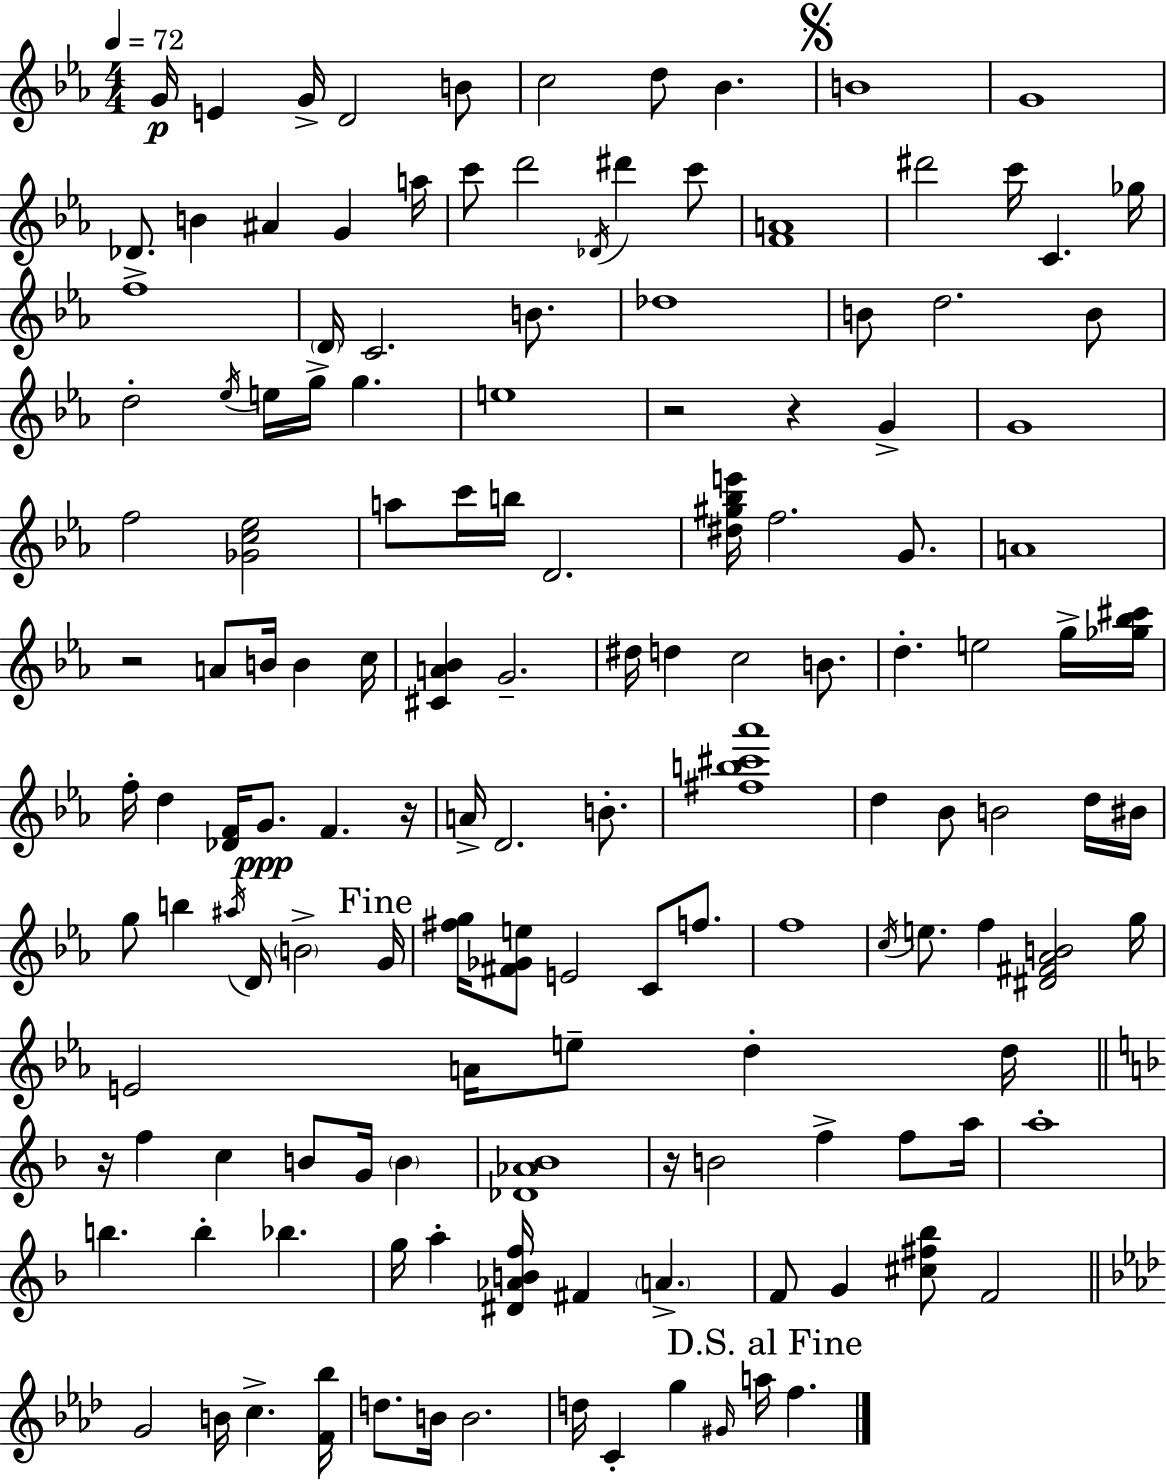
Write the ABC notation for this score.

X:1
T:
M:4/4
L:1/8
Q:1/4=72
K:Eb
!p!G/2 =E2 !accent!G/2 D4 =B | c4 d B3 !segno!| =B8 | G8 |
_D3/2 =B2 ^A2 G2 =a/2 | c' d'4 {/_D/2} ^d'2 c' | [F=A]8 | ^d'4 c'/2 C3 _g/2 |
!accent!f8 | D/2 C6 =B3/2 | _d8 | =B d6 =B |
.d4 {/e/2} =e/2 !accent!g/2 g3 | =e8 | z4 z2 !accent!G2 | G8 |
f4 [_Gce]4 | =a c'/2 =b/2 D6 | [^d^gb=e']/2 f6 =G3/2 | =A8 |
z4 =A =B/2 =B2 c/2 | [^C=AB]2 !tenuto!G6 | ^d/2 =d2 c4 =B3/2 | .d3 =e4 !accent!g/2 [_gb^c']/2 |
.f/2 d2 [_DF]/2 !ppp!G3/2 F3 z/2 | !accent!=A/2 D6 .=B3/2 | [^f=b^c'a']8 | d2 B =B4 d/2 ^B/2 |
g =b2 {/^a/2} D/2 !accent!=B4 G/2 "^Fine"| [^fg]/2 [^F_G=e] =E4 C =f3/2 | f8 | {/c/2} =e3/2 f2 [^D^FA=B]4 g/2 |
=E4 =A/2 !tenuto!=e .d2 d/2 ||
K:Dm
z/2 f2 c2 =B G/2 =B2 | [_D_AB]8 | z/2 =B4 !accent!f2 f a/2 | .a8 |
=b3 .=b2 _b3 | g/2 .a2 [^D_A=Bf]/2 ^F2 !accent!=A3 | F G2 [^c^fb] =F4 ||
K:Fm
G4 =B/2 !accent!c3 [F_b]/2 | =d3/2 =B/2 =B6 | =d/2 .C2 g2 {^G/2} =a/2 f3 "^D.S. al Fine"|]